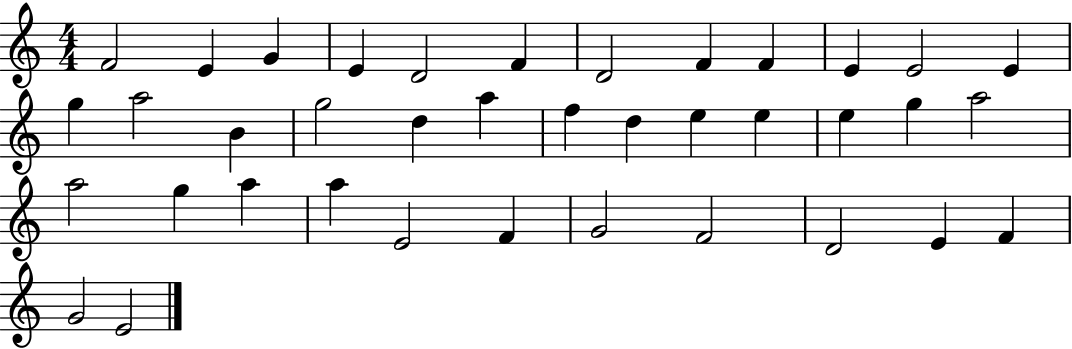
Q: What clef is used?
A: treble